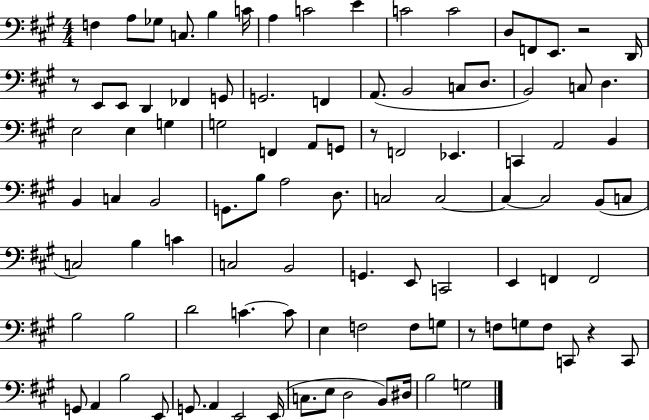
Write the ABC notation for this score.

X:1
T:
M:4/4
L:1/8
K:A clef=bass
=F,2 A, _G, =C,3/2 B,2 =C/2 | A,2 =C4 E2 | =C4 =C4 | D, =F,, E,,3/2 z4 D,,/2 |
z E,, E,, D,,2 _F,,2 =G,, | =G,,6 =F,,2 | (A,,3/2 B,,4 =C, D,3/2 | B,,4) =C, D,3 |
E,4 E,2 =G,2 | =G,4 =F,,2 A,, =G,, | z =F,,4 _E,,3 | =C,,2 A,,4 B,,2 |
B,,2 =C,2 B,,4 | =G,,3/2 B, A,4 D,3/2 | =C,4 =C,4- | =C,2- =C,4 (B,, =C, |
=C,4) B,2 =C2 | =C,4 B,,4 | =G,,3 E,, =C,,4 | E,,2 =F,,2 =F,,4 |
B,4 B,4 | D4 =C3- =C | E,2 =F,4 =F, =G, | z =F, =G, =F, =C,, z2 =C,, |
=G,, A,,2 B,4 E,, | =G,,3/2 A,,2 E,,4 (E,,/2 | =C,3/2 E, D,4 B,,) ^D,/2 | B,4 =G,4 |]